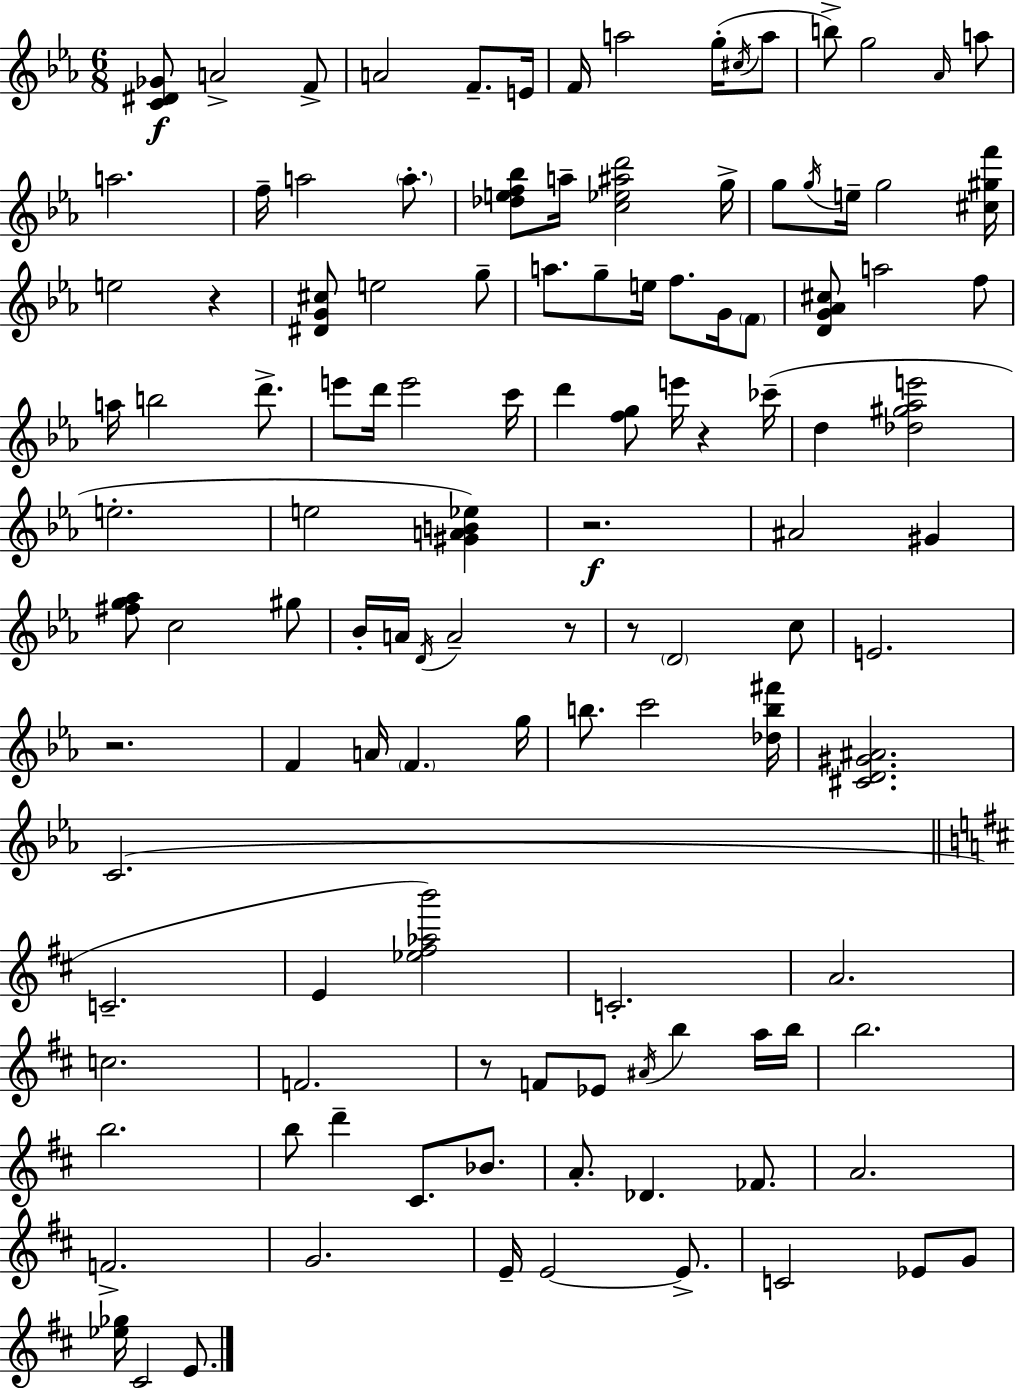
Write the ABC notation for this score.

X:1
T:
M:6/8
L:1/8
K:Eb
!f![C^D_G] !accent!=A4 !accent!F | =A4 !tenuto!F3/2 =E/2 | F/2 =a4 (.g/2 {/^c/2} =a | !accent!=b) g4 {A/2} =a |
=a6 | !tenuto!f/2 =a4 .=a3/2 | [_d=efb] !tenuto!=a/2 [c_e^a=d']4 !accent!g/2 | g {/g/2} !tenuto!=e/2 g4 [^c^gf']/2 |
=e4 z2 | [^DG^c] =e4 !tenuto!g | =a3/2 !tenuto!g =e/2 f3/2 G/2 F | [DGA^c] =a4 f |
=a/2 =b4 !accent!d'3/2 | =e' d'/2 =e'4 c'/2 | d'2 [fg] =e'/2 z2 (!tenuto!_c'/2 | d2 [_d^ga=e']4 |
.=e6 | =e4 [^G=A=B_e]2) | !f!z6 | ^A4 ^G2 |
[^fga] c4 ^g | .B/2 =A/2 {/D/2} !tenuto!=A4 z | z D4 c | =E6 |
z6 | F2 =A/2 F3 g/2 | =b3/2 c'4 [_d=b^f']/2 | [^CD^G^A]6 |
(C6 ||
K:D
!tenuto!=C6 | E2 [_ef_ab']4) | .=C6 | A6 |
=c6 | =F6 | z =F _E {/^A/2} b2 =a/2 b/2 | b6 |
b6 | b !tenuto!d'2 C3/2 _B3/2 | .A3/2 _D3 _F3/2 | A6 |
!accent!=F6 | G6 | !tenuto!E/2 E4- !accent!E3/2 | =C4 _E G |
[_e_g]/2 C4 =E3/2 |]